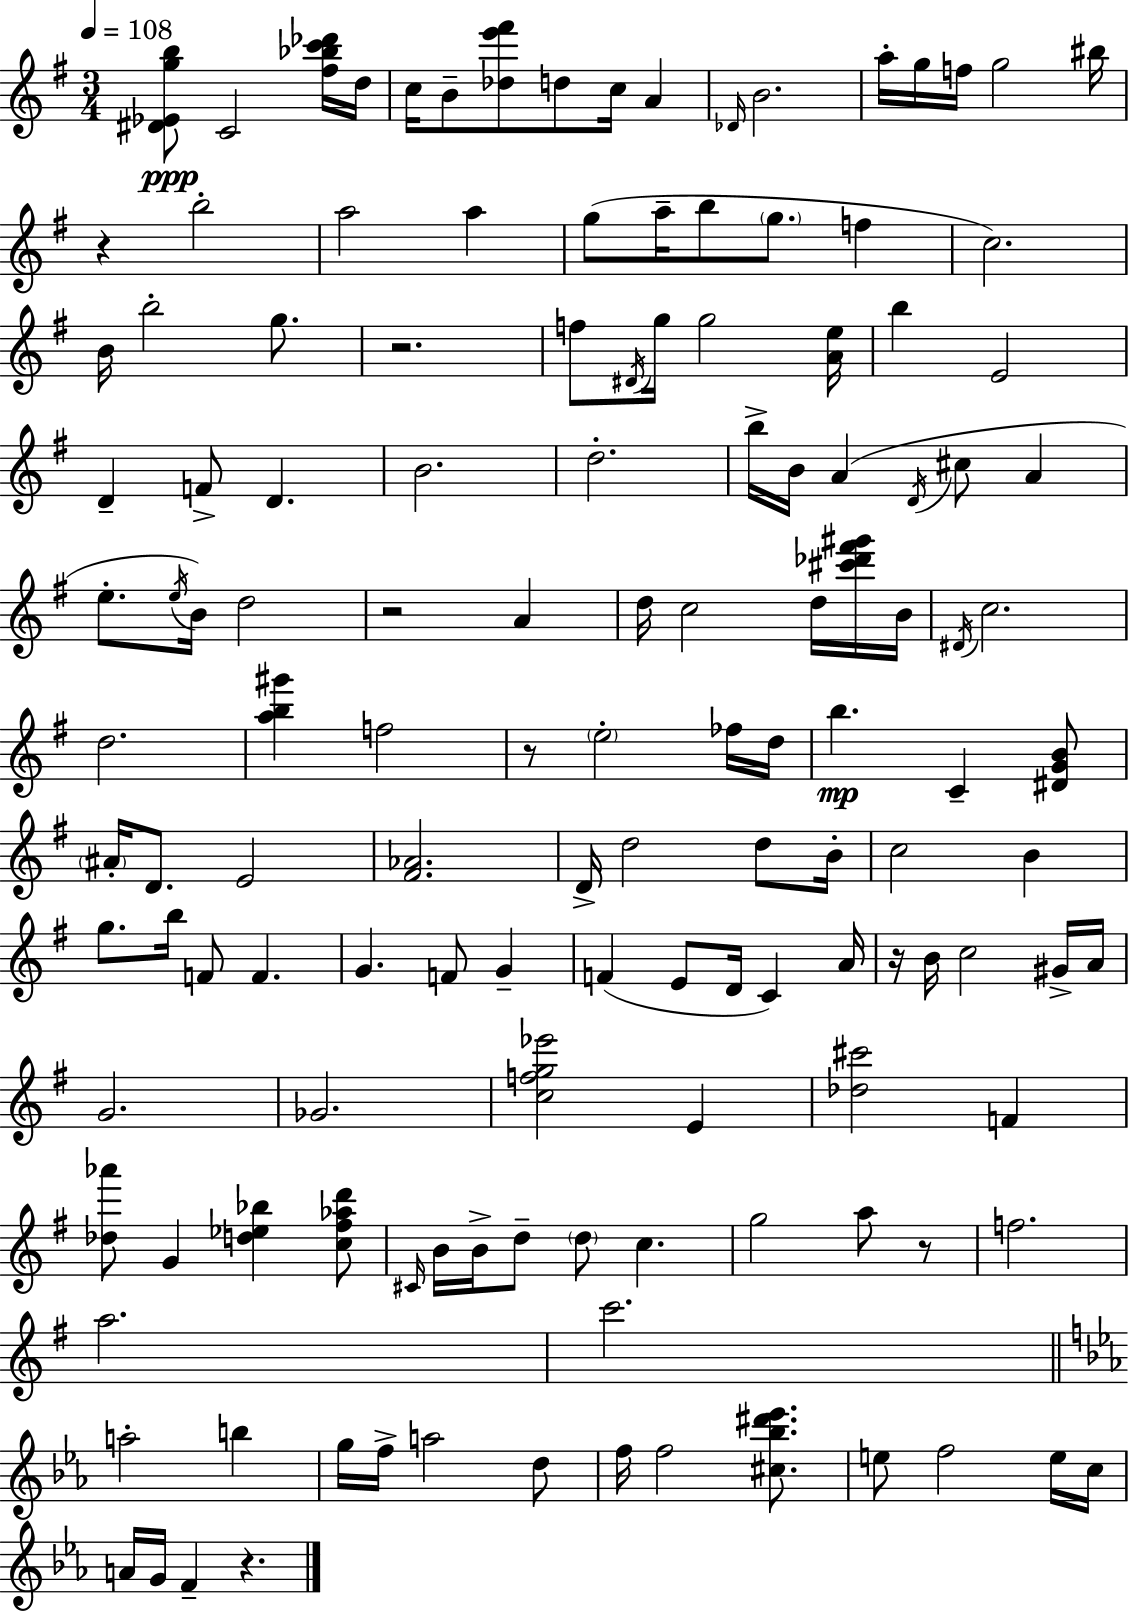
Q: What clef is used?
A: treble